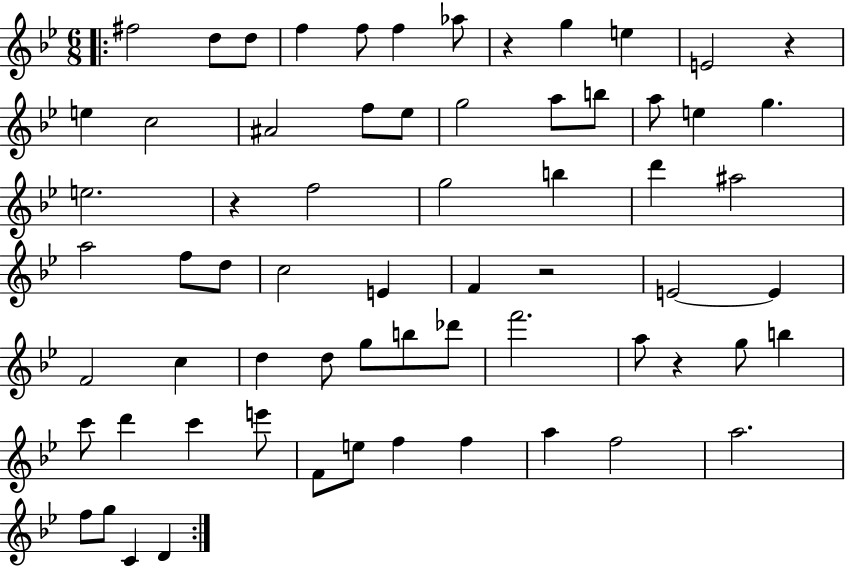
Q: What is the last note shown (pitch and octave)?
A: D4